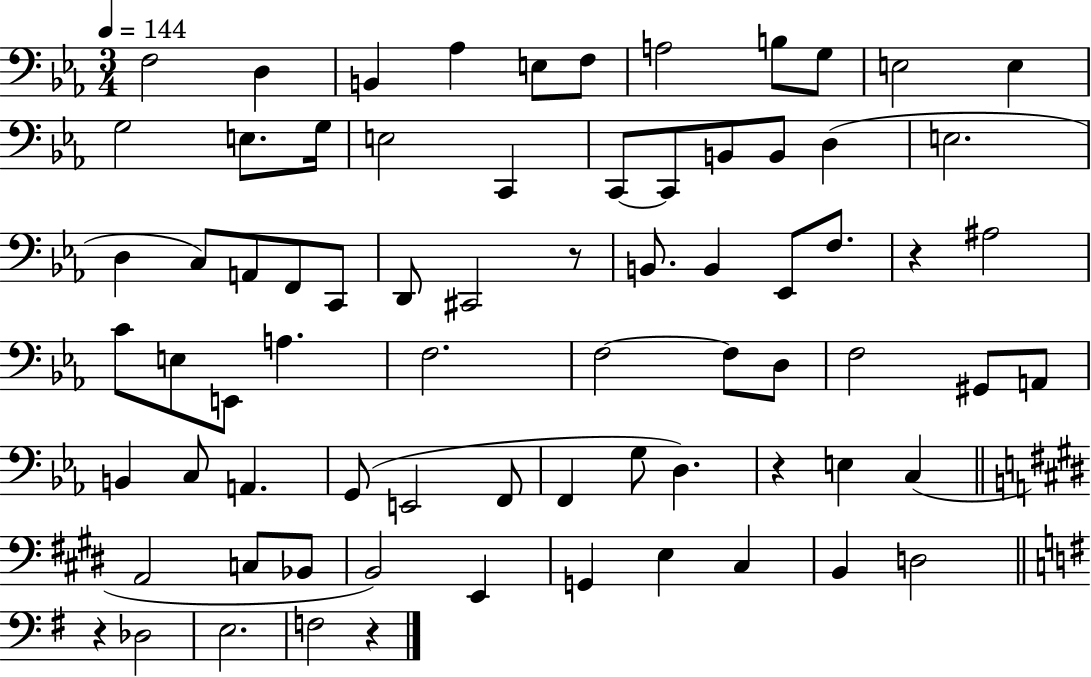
{
  \clef bass
  \numericTimeSignature
  \time 3/4
  \key ees \major
  \tempo 4 = 144
  f2 d4 | b,4 aes4 e8 f8 | a2 b8 g8 | e2 e4 | \break g2 e8. g16 | e2 c,4 | c,8~ c,8 b,8 b,8 d4( | e2. | \break d4 c8) a,8 f,8 c,8 | d,8 cis,2 r8 | b,8. b,4 ees,8 f8. | r4 ais2 | \break c'8 e8 e,8 a4. | f2. | f2~ f8 d8 | f2 gis,8 a,8 | \break b,4 c8 a,4. | g,8( e,2 f,8 | f,4 g8 d4.) | r4 e4 c4( | \break \bar "||" \break \key e \major a,2 c8 bes,8 | b,2) e,4 | g,4 e4 cis4 | b,4 d2 | \break \bar "||" \break \key e \minor r4 des2 | e2. | f2 r4 | \bar "|."
}